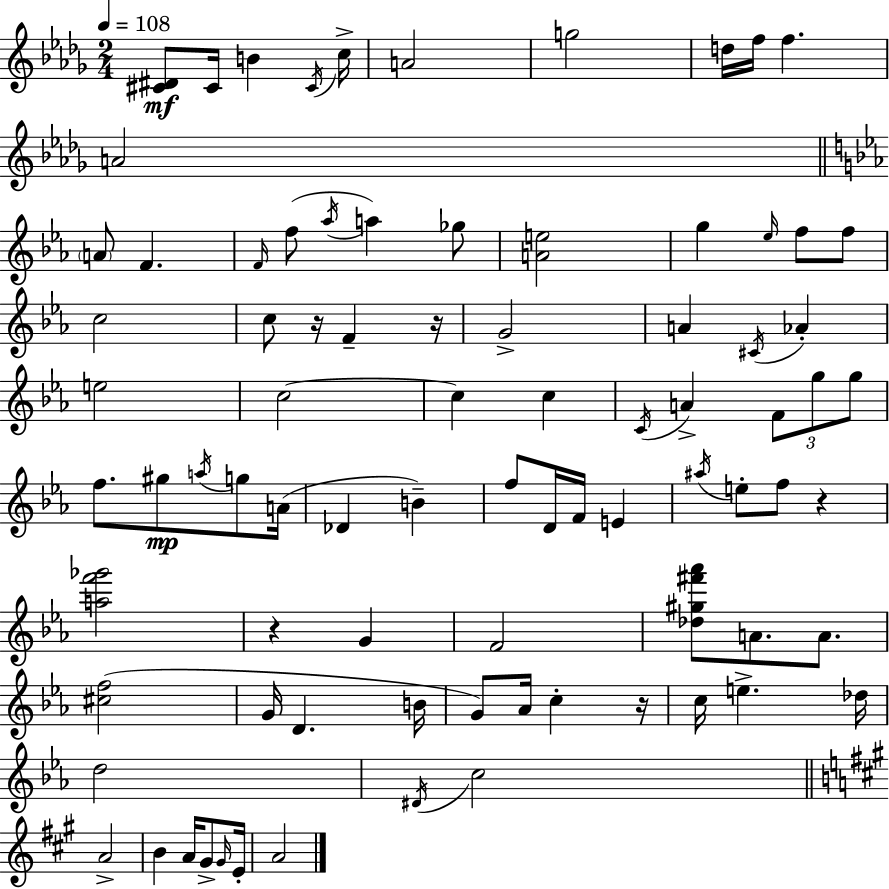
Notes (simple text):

[C#4,D#4]/e C#4/s B4/q {C#4/s} C5/s A4/h G5/h D5/s F5/s F5/q. A4/h A4/e F4/q. {F4/s} F5/e {Ab5/s} A5/q Gb5/e [A4,E5]/h G5/q {Eb5/s} F5/e F5/e C5/h C5/e R/s F4/q R/s G4/h A4/q {C#4/s} Ab4/q E5/h C5/h C5/q C5/q {C4/s} A4/q 3(F4/e G5/e G5/e) F5/e. G#5/e {A5/s} G5/e A4/s Db4/q B4/q F5/e D4/s F4/s E4/q {A#5/s} E5/e F5/e R/q [A5,F6,Gb6]/h R/q G4/q F4/h [Db5,G#5,F#6,Ab6]/e A4/e. A4/e. [C#5,F5]/h G4/s D4/q. B4/s G4/e Ab4/s C5/q R/s C5/s E5/q. Db5/s D5/h {D#4/s} C5/h A4/h B4/q A4/s G#4/e {G#4/s} E4/s A4/h